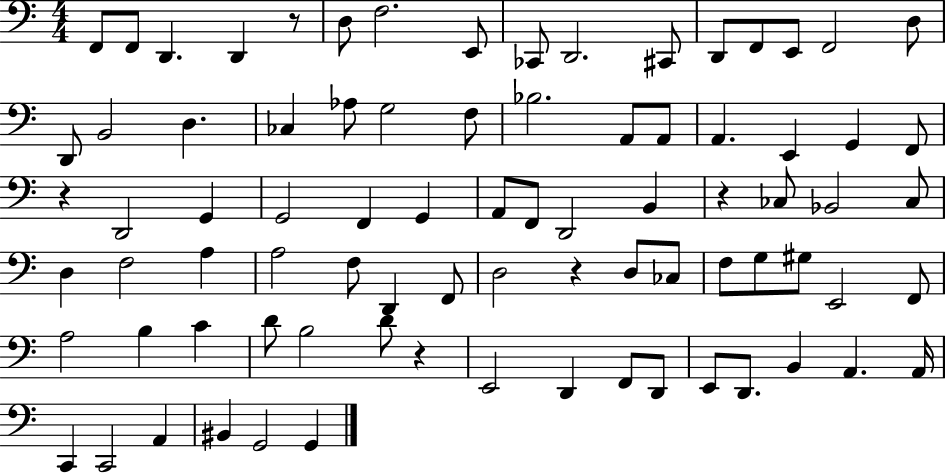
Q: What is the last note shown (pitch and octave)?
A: G2